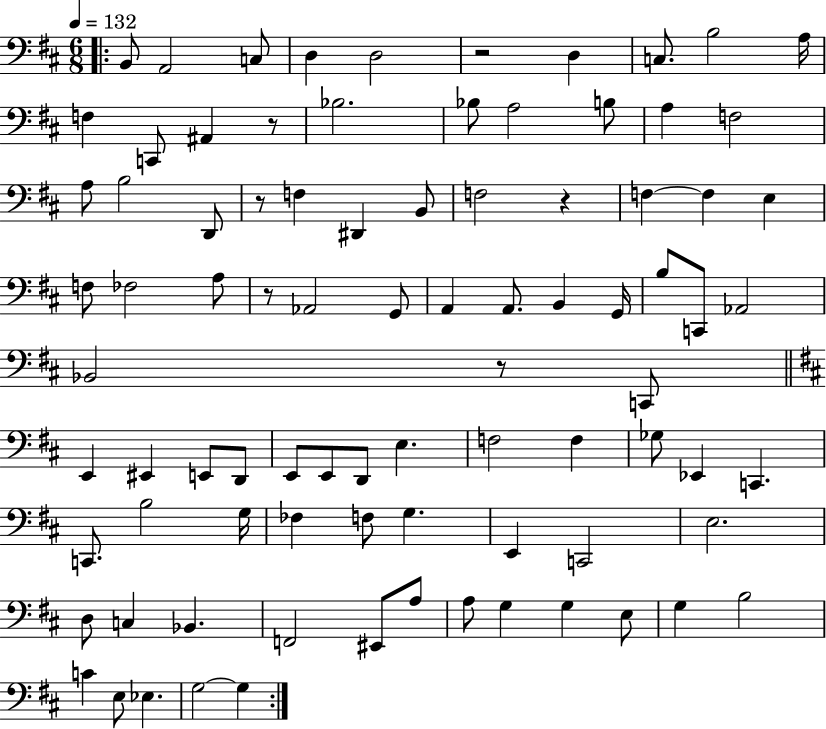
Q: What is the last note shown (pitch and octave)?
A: G3